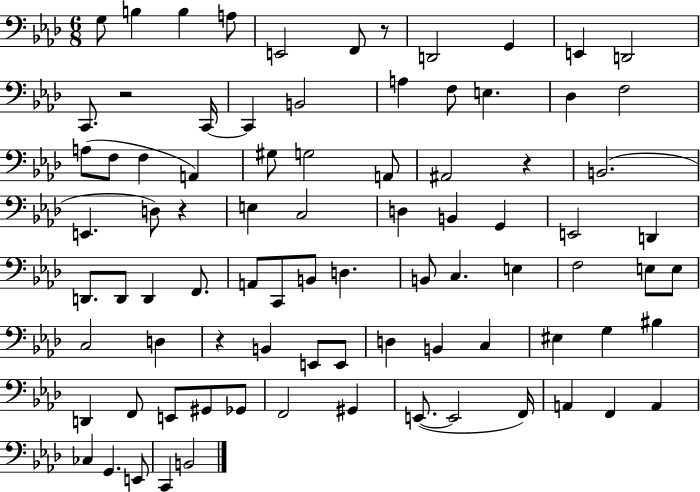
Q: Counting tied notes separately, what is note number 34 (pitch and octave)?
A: B2